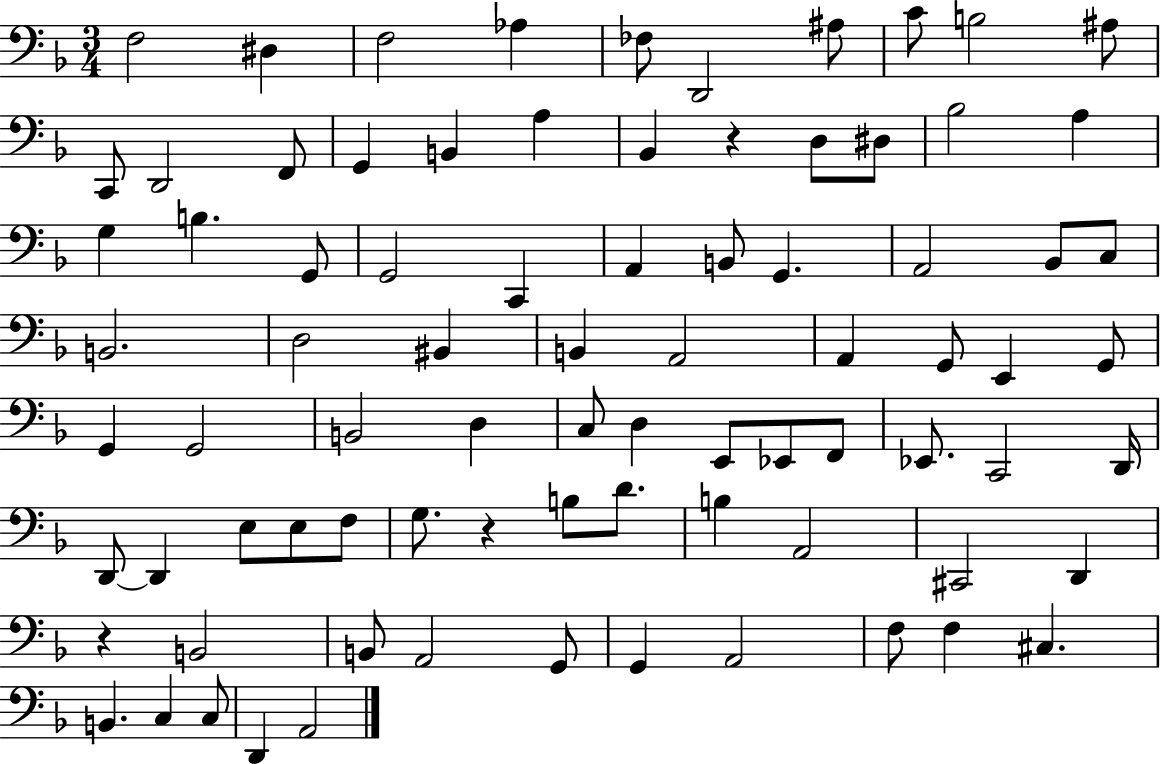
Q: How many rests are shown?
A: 3